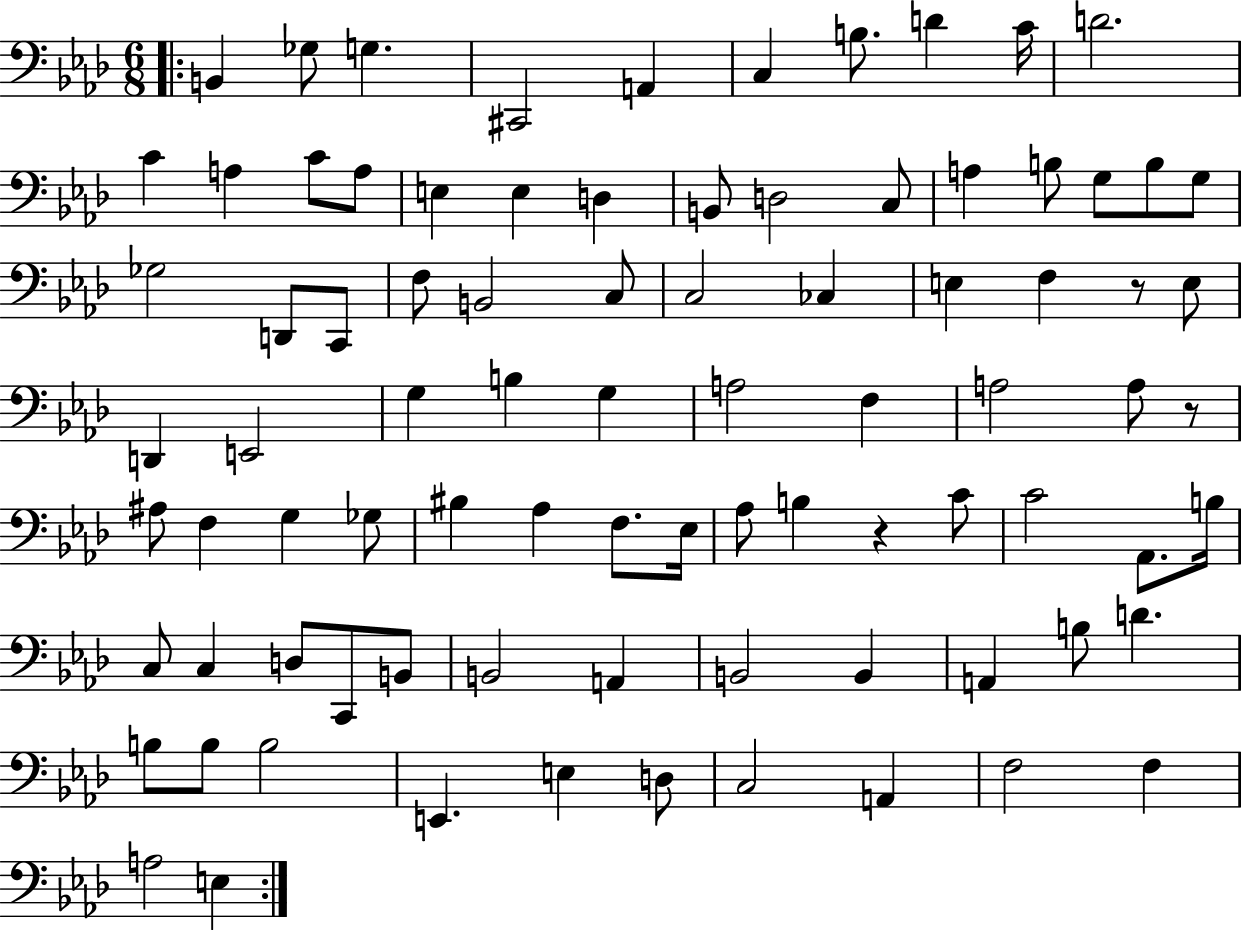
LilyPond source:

{
  \clef bass
  \numericTimeSignature
  \time 6/8
  \key aes \major
  \repeat volta 2 { \bar ".|:" b,4 ges8 g4. | cis,2 a,4 | c4 b8. d'4 c'16 | d'2. | \break c'4 a4 c'8 a8 | e4 e4 d4 | b,8 d2 c8 | a4 b8 g8 b8 g8 | \break ges2 d,8 c,8 | f8 b,2 c8 | c2 ces4 | e4 f4 r8 e8 | \break d,4 e,2 | g4 b4 g4 | a2 f4 | a2 a8 r8 | \break ais8 f4 g4 ges8 | bis4 aes4 f8. ees16 | aes8 b4 r4 c'8 | c'2 aes,8. b16 | \break c8 c4 d8 c,8 b,8 | b,2 a,4 | b,2 b,4 | a,4 b8 d'4. | \break b8 b8 b2 | e,4. e4 d8 | c2 a,4 | f2 f4 | \break a2 e4 | }
}